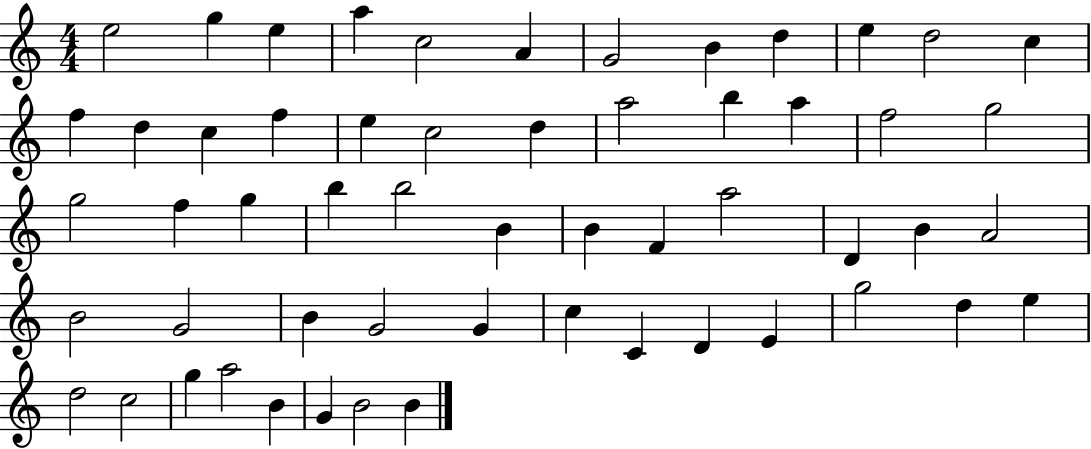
{
  \clef treble
  \numericTimeSignature
  \time 4/4
  \key c \major
  e''2 g''4 e''4 | a''4 c''2 a'4 | g'2 b'4 d''4 | e''4 d''2 c''4 | \break f''4 d''4 c''4 f''4 | e''4 c''2 d''4 | a''2 b''4 a''4 | f''2 g''2 | \break g''2 f''4 g''4 | b''4 b''2 b'4 | b'4 f'4 a''2 | d'4 b'4 a'2 | \break b'2 g'2 | b'4 g'2 g'4 | c''4 c'4 d'4 e'4 | g''2 d''4 e''4 | \break d''2 c''2 | g''4 a''2 b'4 | g'4 b'2 b'4 | \bar "|."
}